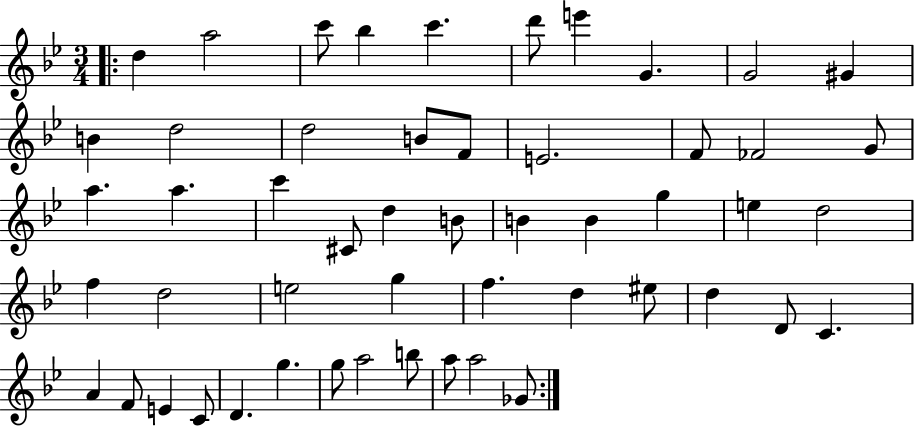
D5/q A5/h C6/e Bb5/q C6/q. D6/e E6/q G4/q. G4/h G#4/q B4/q D5/h D5/h B4/e F4/e E4/h. F4/e Fb4/h G4/e A5/q. A5/q. C6/q C#4/e D5/q B4/e B4/q B4/q G5/q E5/q D5/h F5/q D5/h E5/h G5/q F5/q. D5/q E#5/e D5/q D4/e C4/q. A4/q F4/e E4/q C4/e D4/q. G5/q. G5/e A5/h B5/e A5/e A5/h Gb4/e